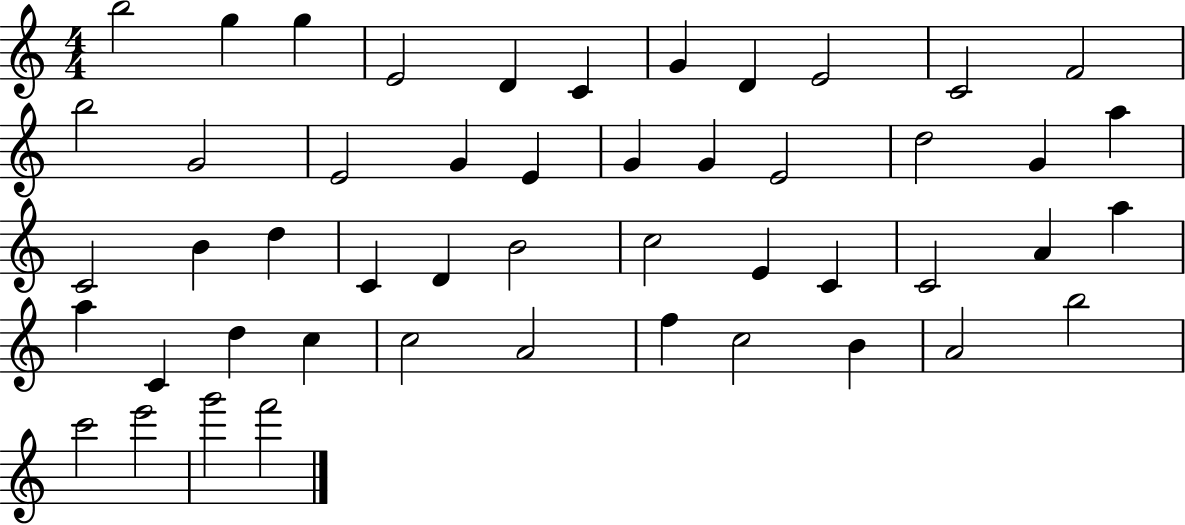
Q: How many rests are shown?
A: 0